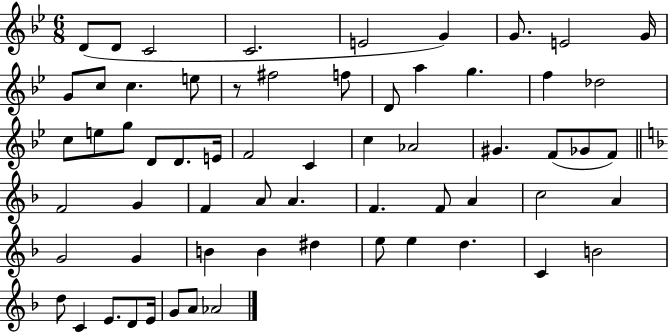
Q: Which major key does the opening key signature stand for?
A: Bb major